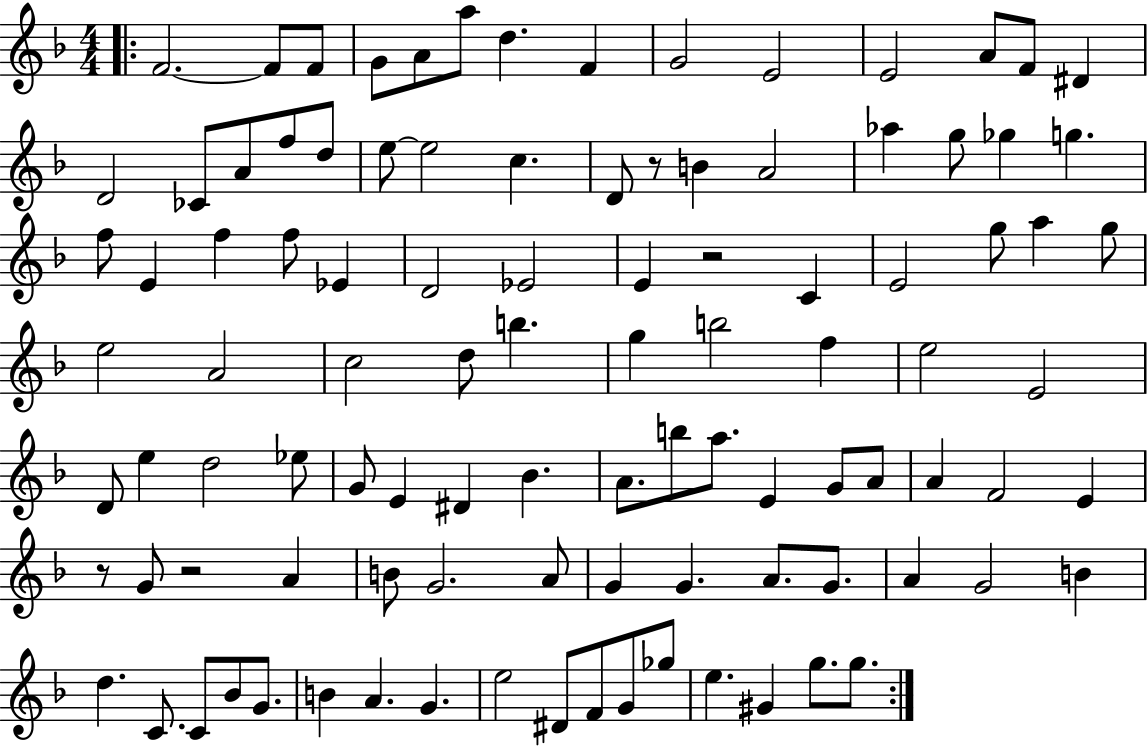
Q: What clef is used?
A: treble